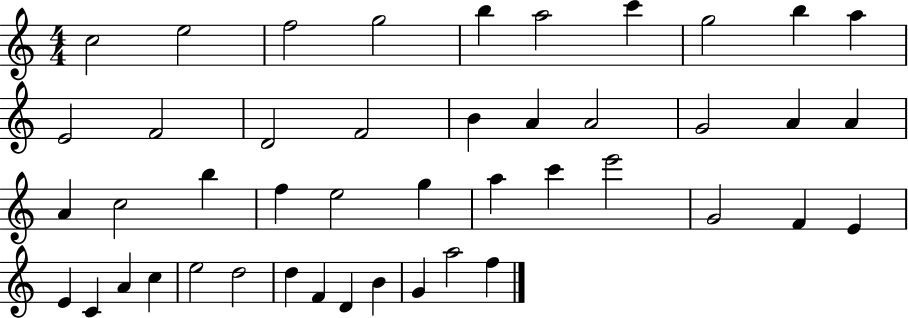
{
  \clef treble
  \numericTimeSignature
  \time 4/4
  \key c \major
  c''2 e''2 | f''2 g''2 | b''4 a''2 c'''4 | g''2 b''4 a''4 | \break e'2 f'2 | d'2 f'2 | b'4 a'4 a'2 | g'2 a'4 a'4 | \break a'4 c''2 b''4 | f''4 e''2 g''4 | a''4 c'''4 e'''2 | g'2 f'4 e'4 | \break e'4 c'4 a'4 c''4 | e''2 d''2 | d''4 f'4 d'4 b'4 | g'4 a''2 f''4 | \break \bar "|."
}